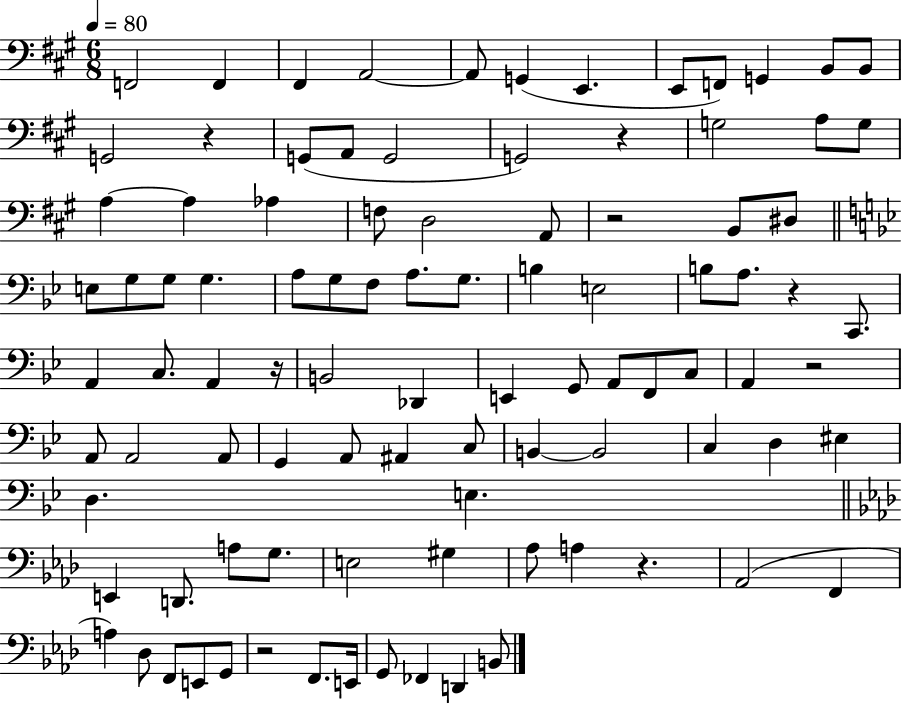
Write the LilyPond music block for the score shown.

{
  \clef bass
  \numericTimeSignature
  \time 6/8
  \key a \major
  \tempo 4 = 80
  f,2 f,4 | fis,4 a,2~ | a,8 g,4( e,4. | e,8 f,8) g,4 b,8 b,8 | \break g,2 r4 | g,8( a,8 g,2 | g,2) r4 | g2 a8 g8 | \break a4~ a4 aes4 | f8 d2 a,8 | r2 b,8 dis8 | \bar "||" \break \key bes \major e8 g8 g8 g4. | a8 g8 f8 a8. g8. | b4 e2 | b8 a8. r4 c,8. | \break a,4 c8. a,4 r16 | b,2 des,4 | e,4 g,8 a,8 f,8 c8 | a,4 r2 | \break a,8 a,2 a,8 | g,4 a,8 ais,4 c8 | b,4~ b,2 | c4 d4 eis4 | \break d4. e4. | \bar "||" \break \key aes \major e,4 d,8. a8 g8. | e2 gis4 | aes8 a4 r4. | aes,2( f,4 | \break a4) des8 f,8 e,8 g,8 | r2 f,8. e,16 | g,8 fes,4 d,4 b,8 | \bar "|."
}